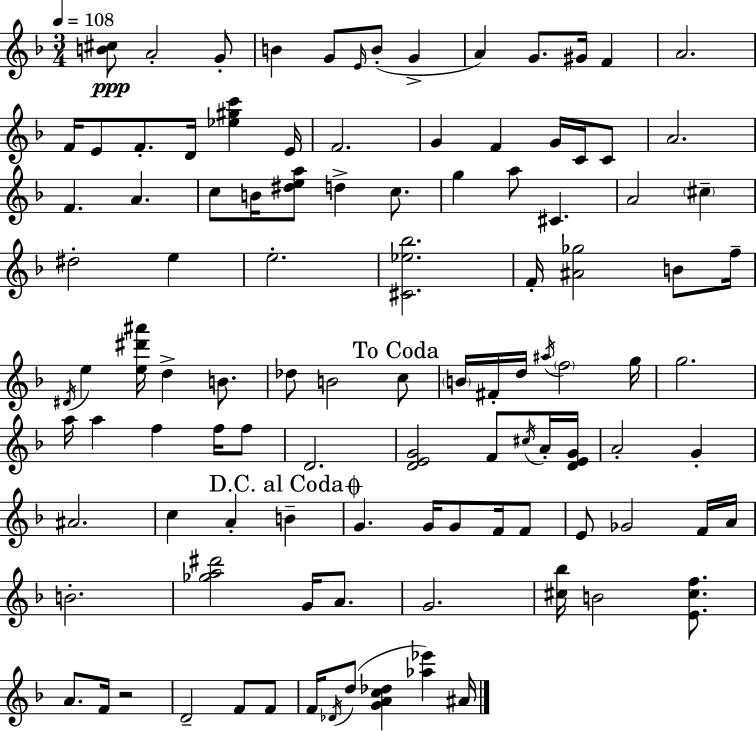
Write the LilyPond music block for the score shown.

{
  \clef treble
  \numericTimeSignature
  \time 3/4
  \key f \major
  \tempo 4 = 108
  <b' cis''>8\ppp a'2-. g'8-. | b'4 g'8 \grace { e'16 }( b'8-. g'4-> | a'4) g'8. gis'16 f'4 | a'2. | \break f'16 e'8 f'8.-. d'16 <ees'' gis'' c'''>4 e'16 | f'2. | g'4 f'4 g'16 c'16 c'8 | a'2. | \break f'4. a'4. | c''8 b'16 <dis'' e'' a''>8 d''4-> c''8. | g''4 a''8 cis'4. | a'2 \parenthesize cis''4-- | \break dis''2-. e''4 | e''2.-. | <cis' ees'' bes''>2. | f'16-. <ais' ges''>2 b'8 f''16-- | \break \acciaccatura { dis'16 } e''4 <e'' dis''' ais'''>16 d''4-> b'8. | des''8 b'2 c''8 | \once \override Score.RehearsalMark.break-visibility = #begin-of-line-invisible \once \override Score.RehearsalMark.self-alignment-X = #RIGHT \mark "To Coda" \parenthesize b'16 fis'16-. d''16 \acciaccatura { ais''16 } \parenthesize f''2 g''16 | g''2. | \break a''16 a''4 f''4 f''16 f''8 | d'2. | <d' e' g'>2 f'8 \acciaccatura { cis''16 } a'16-. <d' e' g'>16 | a'2-. g'4-. | \break ais'2. | c''4 a'4-. b'4-- | \once \override Score.RehearsalMark.break-visibility = #begin-of-line-invisible \once \override Score.RehearsalMark.self-alignment-X = #RIGHT \mark "D.C. al Coda" <>^\markup { \musicglyph "scripts.coda" } g'4. g'16 g'8 f'16 f'8 | e'8 ges'2 f'16 a'16 | \break b'2.-. | <ges'' a'' dis'''>2 g'16 a'8. | g'2. | <cis'' bes''>16 b'2 <e' cis'' f''>8. | \break a'8. f'16 r2 | d'2-- f'8 f'8 | f'16 \acciaccatura { des'16 } d''8( <g' a' c'' des''>4 <aes'' ees'''>4) ais'16 | \bar "|."
}